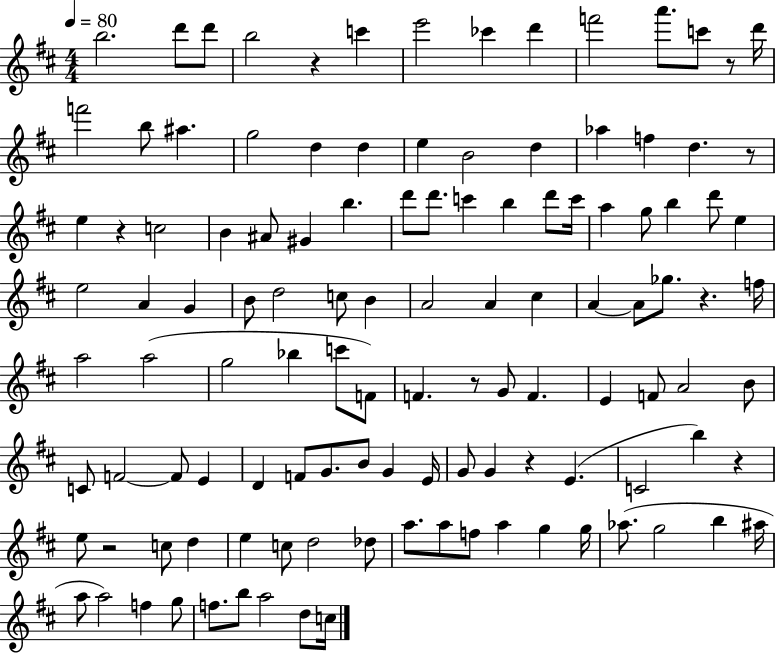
X:1
T:
M:4/4
L:1/8
Q:1/4=80
K:D
b6 d' d' | b4 z2 =c'2 | e'4 _c'2 d'2 | =f'4 a'3/2 =c' z d'/2 |
=f'4 b ^a3 | g4 d2 d2 | e2 B4 d2 | _a2 =f2 d3 z |
e2 z2 =c4 | B2 ^A ^G2 b3 | d' d'3/2 =c'2 b2 d' =c'/2 | a2 g b2 d' e2 |
e4 A2 G2 | B d4 =c B2 | A4 A2 c2 | A2- A _g3/2 z3 =f/2 |
a4 (a4 | g4 _b2 =c' =F) | =F3 z G =F3 | E2 =F A4 B |
=C =F4- =F E2 | D2 =F G3/2 B G2 E/2 | G G2 z2 (E3 | =C4 b2) z2 |
e z4 =c d2 | e2 =c d4 _d | a3/2 a =f a2 g2 g/2 | (_a3/2 g4 b2 ^a/2 |
a a4) =f2 g | =f3/2 b a4 d =c/2 |]